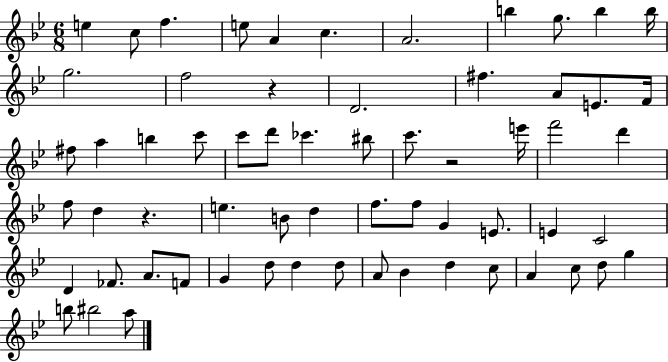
E5/q C5/e F5/q. E5/e A4/q C5/q. A4/h. B5/q G5/e. B5/q B5/s G5/h. F5/h R/q D4/h. F#5/q. A4/e E4/e. F4/s F#5/e A5/q B5/q C6/e C6/e D6/e Cb6/q. B#5/e C6/e. R/h E6/s F6/h D6/q F5/e D5/q R/q. E5/q. B4/e D5/q F5/e. F5/e G4/q E4/e. E4/q C4/h D4/q Fb4/e. A4/e. F4/e G4/q D5/e D5/q D5/e A4/e Bb4/q D5/q C5/e A4/q C5/e D5/e G5/q B5/e B#5/h A5/e